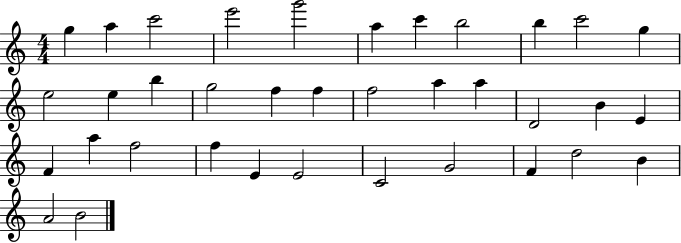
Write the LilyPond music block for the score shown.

{
  \clef treble
  \numericTimeSignature
  \time 4/4
  \key c \major
  g''4 a''4 c'''2 | e'''2 g'''2 | a''4 c'''4 b''2 | b''4 c'''2 g''4 | \break e''2 e''4 b''4 | g''2 f''4 f''4 | f''2 a''4 a''4 | d'2 b'4 e'4 | \break f'4 a''4 f''2 | f''4 e'4 e'2 | c'2 g'2 | f'4 d''2 b'4 | \break a'2 b'2 | \bar "|."
}